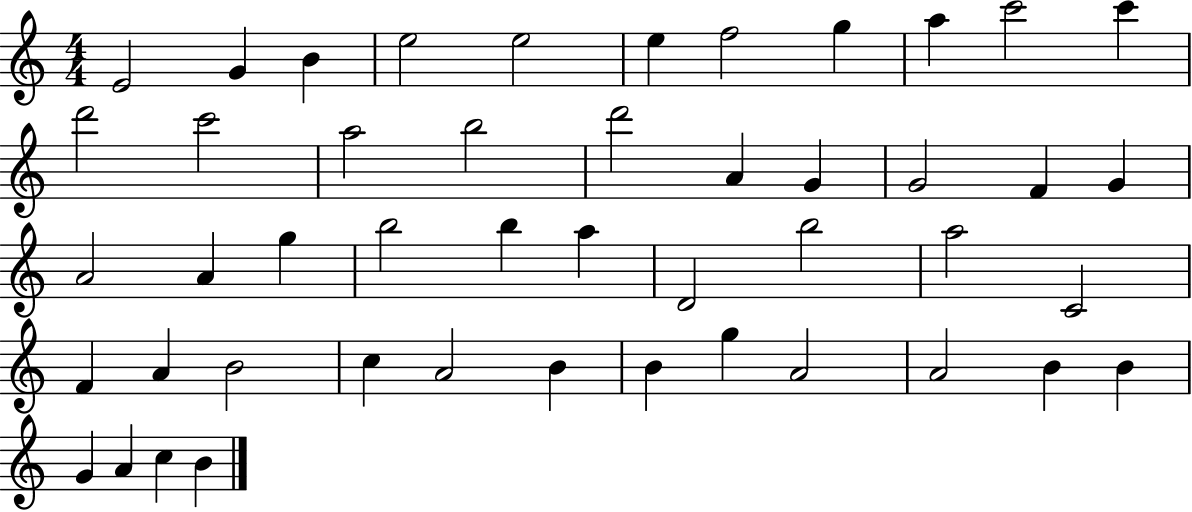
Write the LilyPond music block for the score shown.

{
  \clef treble
  \numericTimeSignature
  \time 4/4
  \key c \major
  e'2 g'4 b'4 | e''2 e''2 | e''4 f''2 g''4 | a''4 c'''2 c'''4 | \break d'''2 c'''2 | a''2 b''2 | d'''2 a'4 g'4 | g'2 f'4 g'4 | \break a'2 a'4 g''4 | b''2 b''4 a''4 | d'2 b''2 | a''2 c'2 | \break f'4 a'4 b'2 | c''4 a'2 b'4 | b'4 g''4 a'2 | a'2 b'4 b'4 | \break g'4 a'4 c''4 b'4 | \bar "|."
}